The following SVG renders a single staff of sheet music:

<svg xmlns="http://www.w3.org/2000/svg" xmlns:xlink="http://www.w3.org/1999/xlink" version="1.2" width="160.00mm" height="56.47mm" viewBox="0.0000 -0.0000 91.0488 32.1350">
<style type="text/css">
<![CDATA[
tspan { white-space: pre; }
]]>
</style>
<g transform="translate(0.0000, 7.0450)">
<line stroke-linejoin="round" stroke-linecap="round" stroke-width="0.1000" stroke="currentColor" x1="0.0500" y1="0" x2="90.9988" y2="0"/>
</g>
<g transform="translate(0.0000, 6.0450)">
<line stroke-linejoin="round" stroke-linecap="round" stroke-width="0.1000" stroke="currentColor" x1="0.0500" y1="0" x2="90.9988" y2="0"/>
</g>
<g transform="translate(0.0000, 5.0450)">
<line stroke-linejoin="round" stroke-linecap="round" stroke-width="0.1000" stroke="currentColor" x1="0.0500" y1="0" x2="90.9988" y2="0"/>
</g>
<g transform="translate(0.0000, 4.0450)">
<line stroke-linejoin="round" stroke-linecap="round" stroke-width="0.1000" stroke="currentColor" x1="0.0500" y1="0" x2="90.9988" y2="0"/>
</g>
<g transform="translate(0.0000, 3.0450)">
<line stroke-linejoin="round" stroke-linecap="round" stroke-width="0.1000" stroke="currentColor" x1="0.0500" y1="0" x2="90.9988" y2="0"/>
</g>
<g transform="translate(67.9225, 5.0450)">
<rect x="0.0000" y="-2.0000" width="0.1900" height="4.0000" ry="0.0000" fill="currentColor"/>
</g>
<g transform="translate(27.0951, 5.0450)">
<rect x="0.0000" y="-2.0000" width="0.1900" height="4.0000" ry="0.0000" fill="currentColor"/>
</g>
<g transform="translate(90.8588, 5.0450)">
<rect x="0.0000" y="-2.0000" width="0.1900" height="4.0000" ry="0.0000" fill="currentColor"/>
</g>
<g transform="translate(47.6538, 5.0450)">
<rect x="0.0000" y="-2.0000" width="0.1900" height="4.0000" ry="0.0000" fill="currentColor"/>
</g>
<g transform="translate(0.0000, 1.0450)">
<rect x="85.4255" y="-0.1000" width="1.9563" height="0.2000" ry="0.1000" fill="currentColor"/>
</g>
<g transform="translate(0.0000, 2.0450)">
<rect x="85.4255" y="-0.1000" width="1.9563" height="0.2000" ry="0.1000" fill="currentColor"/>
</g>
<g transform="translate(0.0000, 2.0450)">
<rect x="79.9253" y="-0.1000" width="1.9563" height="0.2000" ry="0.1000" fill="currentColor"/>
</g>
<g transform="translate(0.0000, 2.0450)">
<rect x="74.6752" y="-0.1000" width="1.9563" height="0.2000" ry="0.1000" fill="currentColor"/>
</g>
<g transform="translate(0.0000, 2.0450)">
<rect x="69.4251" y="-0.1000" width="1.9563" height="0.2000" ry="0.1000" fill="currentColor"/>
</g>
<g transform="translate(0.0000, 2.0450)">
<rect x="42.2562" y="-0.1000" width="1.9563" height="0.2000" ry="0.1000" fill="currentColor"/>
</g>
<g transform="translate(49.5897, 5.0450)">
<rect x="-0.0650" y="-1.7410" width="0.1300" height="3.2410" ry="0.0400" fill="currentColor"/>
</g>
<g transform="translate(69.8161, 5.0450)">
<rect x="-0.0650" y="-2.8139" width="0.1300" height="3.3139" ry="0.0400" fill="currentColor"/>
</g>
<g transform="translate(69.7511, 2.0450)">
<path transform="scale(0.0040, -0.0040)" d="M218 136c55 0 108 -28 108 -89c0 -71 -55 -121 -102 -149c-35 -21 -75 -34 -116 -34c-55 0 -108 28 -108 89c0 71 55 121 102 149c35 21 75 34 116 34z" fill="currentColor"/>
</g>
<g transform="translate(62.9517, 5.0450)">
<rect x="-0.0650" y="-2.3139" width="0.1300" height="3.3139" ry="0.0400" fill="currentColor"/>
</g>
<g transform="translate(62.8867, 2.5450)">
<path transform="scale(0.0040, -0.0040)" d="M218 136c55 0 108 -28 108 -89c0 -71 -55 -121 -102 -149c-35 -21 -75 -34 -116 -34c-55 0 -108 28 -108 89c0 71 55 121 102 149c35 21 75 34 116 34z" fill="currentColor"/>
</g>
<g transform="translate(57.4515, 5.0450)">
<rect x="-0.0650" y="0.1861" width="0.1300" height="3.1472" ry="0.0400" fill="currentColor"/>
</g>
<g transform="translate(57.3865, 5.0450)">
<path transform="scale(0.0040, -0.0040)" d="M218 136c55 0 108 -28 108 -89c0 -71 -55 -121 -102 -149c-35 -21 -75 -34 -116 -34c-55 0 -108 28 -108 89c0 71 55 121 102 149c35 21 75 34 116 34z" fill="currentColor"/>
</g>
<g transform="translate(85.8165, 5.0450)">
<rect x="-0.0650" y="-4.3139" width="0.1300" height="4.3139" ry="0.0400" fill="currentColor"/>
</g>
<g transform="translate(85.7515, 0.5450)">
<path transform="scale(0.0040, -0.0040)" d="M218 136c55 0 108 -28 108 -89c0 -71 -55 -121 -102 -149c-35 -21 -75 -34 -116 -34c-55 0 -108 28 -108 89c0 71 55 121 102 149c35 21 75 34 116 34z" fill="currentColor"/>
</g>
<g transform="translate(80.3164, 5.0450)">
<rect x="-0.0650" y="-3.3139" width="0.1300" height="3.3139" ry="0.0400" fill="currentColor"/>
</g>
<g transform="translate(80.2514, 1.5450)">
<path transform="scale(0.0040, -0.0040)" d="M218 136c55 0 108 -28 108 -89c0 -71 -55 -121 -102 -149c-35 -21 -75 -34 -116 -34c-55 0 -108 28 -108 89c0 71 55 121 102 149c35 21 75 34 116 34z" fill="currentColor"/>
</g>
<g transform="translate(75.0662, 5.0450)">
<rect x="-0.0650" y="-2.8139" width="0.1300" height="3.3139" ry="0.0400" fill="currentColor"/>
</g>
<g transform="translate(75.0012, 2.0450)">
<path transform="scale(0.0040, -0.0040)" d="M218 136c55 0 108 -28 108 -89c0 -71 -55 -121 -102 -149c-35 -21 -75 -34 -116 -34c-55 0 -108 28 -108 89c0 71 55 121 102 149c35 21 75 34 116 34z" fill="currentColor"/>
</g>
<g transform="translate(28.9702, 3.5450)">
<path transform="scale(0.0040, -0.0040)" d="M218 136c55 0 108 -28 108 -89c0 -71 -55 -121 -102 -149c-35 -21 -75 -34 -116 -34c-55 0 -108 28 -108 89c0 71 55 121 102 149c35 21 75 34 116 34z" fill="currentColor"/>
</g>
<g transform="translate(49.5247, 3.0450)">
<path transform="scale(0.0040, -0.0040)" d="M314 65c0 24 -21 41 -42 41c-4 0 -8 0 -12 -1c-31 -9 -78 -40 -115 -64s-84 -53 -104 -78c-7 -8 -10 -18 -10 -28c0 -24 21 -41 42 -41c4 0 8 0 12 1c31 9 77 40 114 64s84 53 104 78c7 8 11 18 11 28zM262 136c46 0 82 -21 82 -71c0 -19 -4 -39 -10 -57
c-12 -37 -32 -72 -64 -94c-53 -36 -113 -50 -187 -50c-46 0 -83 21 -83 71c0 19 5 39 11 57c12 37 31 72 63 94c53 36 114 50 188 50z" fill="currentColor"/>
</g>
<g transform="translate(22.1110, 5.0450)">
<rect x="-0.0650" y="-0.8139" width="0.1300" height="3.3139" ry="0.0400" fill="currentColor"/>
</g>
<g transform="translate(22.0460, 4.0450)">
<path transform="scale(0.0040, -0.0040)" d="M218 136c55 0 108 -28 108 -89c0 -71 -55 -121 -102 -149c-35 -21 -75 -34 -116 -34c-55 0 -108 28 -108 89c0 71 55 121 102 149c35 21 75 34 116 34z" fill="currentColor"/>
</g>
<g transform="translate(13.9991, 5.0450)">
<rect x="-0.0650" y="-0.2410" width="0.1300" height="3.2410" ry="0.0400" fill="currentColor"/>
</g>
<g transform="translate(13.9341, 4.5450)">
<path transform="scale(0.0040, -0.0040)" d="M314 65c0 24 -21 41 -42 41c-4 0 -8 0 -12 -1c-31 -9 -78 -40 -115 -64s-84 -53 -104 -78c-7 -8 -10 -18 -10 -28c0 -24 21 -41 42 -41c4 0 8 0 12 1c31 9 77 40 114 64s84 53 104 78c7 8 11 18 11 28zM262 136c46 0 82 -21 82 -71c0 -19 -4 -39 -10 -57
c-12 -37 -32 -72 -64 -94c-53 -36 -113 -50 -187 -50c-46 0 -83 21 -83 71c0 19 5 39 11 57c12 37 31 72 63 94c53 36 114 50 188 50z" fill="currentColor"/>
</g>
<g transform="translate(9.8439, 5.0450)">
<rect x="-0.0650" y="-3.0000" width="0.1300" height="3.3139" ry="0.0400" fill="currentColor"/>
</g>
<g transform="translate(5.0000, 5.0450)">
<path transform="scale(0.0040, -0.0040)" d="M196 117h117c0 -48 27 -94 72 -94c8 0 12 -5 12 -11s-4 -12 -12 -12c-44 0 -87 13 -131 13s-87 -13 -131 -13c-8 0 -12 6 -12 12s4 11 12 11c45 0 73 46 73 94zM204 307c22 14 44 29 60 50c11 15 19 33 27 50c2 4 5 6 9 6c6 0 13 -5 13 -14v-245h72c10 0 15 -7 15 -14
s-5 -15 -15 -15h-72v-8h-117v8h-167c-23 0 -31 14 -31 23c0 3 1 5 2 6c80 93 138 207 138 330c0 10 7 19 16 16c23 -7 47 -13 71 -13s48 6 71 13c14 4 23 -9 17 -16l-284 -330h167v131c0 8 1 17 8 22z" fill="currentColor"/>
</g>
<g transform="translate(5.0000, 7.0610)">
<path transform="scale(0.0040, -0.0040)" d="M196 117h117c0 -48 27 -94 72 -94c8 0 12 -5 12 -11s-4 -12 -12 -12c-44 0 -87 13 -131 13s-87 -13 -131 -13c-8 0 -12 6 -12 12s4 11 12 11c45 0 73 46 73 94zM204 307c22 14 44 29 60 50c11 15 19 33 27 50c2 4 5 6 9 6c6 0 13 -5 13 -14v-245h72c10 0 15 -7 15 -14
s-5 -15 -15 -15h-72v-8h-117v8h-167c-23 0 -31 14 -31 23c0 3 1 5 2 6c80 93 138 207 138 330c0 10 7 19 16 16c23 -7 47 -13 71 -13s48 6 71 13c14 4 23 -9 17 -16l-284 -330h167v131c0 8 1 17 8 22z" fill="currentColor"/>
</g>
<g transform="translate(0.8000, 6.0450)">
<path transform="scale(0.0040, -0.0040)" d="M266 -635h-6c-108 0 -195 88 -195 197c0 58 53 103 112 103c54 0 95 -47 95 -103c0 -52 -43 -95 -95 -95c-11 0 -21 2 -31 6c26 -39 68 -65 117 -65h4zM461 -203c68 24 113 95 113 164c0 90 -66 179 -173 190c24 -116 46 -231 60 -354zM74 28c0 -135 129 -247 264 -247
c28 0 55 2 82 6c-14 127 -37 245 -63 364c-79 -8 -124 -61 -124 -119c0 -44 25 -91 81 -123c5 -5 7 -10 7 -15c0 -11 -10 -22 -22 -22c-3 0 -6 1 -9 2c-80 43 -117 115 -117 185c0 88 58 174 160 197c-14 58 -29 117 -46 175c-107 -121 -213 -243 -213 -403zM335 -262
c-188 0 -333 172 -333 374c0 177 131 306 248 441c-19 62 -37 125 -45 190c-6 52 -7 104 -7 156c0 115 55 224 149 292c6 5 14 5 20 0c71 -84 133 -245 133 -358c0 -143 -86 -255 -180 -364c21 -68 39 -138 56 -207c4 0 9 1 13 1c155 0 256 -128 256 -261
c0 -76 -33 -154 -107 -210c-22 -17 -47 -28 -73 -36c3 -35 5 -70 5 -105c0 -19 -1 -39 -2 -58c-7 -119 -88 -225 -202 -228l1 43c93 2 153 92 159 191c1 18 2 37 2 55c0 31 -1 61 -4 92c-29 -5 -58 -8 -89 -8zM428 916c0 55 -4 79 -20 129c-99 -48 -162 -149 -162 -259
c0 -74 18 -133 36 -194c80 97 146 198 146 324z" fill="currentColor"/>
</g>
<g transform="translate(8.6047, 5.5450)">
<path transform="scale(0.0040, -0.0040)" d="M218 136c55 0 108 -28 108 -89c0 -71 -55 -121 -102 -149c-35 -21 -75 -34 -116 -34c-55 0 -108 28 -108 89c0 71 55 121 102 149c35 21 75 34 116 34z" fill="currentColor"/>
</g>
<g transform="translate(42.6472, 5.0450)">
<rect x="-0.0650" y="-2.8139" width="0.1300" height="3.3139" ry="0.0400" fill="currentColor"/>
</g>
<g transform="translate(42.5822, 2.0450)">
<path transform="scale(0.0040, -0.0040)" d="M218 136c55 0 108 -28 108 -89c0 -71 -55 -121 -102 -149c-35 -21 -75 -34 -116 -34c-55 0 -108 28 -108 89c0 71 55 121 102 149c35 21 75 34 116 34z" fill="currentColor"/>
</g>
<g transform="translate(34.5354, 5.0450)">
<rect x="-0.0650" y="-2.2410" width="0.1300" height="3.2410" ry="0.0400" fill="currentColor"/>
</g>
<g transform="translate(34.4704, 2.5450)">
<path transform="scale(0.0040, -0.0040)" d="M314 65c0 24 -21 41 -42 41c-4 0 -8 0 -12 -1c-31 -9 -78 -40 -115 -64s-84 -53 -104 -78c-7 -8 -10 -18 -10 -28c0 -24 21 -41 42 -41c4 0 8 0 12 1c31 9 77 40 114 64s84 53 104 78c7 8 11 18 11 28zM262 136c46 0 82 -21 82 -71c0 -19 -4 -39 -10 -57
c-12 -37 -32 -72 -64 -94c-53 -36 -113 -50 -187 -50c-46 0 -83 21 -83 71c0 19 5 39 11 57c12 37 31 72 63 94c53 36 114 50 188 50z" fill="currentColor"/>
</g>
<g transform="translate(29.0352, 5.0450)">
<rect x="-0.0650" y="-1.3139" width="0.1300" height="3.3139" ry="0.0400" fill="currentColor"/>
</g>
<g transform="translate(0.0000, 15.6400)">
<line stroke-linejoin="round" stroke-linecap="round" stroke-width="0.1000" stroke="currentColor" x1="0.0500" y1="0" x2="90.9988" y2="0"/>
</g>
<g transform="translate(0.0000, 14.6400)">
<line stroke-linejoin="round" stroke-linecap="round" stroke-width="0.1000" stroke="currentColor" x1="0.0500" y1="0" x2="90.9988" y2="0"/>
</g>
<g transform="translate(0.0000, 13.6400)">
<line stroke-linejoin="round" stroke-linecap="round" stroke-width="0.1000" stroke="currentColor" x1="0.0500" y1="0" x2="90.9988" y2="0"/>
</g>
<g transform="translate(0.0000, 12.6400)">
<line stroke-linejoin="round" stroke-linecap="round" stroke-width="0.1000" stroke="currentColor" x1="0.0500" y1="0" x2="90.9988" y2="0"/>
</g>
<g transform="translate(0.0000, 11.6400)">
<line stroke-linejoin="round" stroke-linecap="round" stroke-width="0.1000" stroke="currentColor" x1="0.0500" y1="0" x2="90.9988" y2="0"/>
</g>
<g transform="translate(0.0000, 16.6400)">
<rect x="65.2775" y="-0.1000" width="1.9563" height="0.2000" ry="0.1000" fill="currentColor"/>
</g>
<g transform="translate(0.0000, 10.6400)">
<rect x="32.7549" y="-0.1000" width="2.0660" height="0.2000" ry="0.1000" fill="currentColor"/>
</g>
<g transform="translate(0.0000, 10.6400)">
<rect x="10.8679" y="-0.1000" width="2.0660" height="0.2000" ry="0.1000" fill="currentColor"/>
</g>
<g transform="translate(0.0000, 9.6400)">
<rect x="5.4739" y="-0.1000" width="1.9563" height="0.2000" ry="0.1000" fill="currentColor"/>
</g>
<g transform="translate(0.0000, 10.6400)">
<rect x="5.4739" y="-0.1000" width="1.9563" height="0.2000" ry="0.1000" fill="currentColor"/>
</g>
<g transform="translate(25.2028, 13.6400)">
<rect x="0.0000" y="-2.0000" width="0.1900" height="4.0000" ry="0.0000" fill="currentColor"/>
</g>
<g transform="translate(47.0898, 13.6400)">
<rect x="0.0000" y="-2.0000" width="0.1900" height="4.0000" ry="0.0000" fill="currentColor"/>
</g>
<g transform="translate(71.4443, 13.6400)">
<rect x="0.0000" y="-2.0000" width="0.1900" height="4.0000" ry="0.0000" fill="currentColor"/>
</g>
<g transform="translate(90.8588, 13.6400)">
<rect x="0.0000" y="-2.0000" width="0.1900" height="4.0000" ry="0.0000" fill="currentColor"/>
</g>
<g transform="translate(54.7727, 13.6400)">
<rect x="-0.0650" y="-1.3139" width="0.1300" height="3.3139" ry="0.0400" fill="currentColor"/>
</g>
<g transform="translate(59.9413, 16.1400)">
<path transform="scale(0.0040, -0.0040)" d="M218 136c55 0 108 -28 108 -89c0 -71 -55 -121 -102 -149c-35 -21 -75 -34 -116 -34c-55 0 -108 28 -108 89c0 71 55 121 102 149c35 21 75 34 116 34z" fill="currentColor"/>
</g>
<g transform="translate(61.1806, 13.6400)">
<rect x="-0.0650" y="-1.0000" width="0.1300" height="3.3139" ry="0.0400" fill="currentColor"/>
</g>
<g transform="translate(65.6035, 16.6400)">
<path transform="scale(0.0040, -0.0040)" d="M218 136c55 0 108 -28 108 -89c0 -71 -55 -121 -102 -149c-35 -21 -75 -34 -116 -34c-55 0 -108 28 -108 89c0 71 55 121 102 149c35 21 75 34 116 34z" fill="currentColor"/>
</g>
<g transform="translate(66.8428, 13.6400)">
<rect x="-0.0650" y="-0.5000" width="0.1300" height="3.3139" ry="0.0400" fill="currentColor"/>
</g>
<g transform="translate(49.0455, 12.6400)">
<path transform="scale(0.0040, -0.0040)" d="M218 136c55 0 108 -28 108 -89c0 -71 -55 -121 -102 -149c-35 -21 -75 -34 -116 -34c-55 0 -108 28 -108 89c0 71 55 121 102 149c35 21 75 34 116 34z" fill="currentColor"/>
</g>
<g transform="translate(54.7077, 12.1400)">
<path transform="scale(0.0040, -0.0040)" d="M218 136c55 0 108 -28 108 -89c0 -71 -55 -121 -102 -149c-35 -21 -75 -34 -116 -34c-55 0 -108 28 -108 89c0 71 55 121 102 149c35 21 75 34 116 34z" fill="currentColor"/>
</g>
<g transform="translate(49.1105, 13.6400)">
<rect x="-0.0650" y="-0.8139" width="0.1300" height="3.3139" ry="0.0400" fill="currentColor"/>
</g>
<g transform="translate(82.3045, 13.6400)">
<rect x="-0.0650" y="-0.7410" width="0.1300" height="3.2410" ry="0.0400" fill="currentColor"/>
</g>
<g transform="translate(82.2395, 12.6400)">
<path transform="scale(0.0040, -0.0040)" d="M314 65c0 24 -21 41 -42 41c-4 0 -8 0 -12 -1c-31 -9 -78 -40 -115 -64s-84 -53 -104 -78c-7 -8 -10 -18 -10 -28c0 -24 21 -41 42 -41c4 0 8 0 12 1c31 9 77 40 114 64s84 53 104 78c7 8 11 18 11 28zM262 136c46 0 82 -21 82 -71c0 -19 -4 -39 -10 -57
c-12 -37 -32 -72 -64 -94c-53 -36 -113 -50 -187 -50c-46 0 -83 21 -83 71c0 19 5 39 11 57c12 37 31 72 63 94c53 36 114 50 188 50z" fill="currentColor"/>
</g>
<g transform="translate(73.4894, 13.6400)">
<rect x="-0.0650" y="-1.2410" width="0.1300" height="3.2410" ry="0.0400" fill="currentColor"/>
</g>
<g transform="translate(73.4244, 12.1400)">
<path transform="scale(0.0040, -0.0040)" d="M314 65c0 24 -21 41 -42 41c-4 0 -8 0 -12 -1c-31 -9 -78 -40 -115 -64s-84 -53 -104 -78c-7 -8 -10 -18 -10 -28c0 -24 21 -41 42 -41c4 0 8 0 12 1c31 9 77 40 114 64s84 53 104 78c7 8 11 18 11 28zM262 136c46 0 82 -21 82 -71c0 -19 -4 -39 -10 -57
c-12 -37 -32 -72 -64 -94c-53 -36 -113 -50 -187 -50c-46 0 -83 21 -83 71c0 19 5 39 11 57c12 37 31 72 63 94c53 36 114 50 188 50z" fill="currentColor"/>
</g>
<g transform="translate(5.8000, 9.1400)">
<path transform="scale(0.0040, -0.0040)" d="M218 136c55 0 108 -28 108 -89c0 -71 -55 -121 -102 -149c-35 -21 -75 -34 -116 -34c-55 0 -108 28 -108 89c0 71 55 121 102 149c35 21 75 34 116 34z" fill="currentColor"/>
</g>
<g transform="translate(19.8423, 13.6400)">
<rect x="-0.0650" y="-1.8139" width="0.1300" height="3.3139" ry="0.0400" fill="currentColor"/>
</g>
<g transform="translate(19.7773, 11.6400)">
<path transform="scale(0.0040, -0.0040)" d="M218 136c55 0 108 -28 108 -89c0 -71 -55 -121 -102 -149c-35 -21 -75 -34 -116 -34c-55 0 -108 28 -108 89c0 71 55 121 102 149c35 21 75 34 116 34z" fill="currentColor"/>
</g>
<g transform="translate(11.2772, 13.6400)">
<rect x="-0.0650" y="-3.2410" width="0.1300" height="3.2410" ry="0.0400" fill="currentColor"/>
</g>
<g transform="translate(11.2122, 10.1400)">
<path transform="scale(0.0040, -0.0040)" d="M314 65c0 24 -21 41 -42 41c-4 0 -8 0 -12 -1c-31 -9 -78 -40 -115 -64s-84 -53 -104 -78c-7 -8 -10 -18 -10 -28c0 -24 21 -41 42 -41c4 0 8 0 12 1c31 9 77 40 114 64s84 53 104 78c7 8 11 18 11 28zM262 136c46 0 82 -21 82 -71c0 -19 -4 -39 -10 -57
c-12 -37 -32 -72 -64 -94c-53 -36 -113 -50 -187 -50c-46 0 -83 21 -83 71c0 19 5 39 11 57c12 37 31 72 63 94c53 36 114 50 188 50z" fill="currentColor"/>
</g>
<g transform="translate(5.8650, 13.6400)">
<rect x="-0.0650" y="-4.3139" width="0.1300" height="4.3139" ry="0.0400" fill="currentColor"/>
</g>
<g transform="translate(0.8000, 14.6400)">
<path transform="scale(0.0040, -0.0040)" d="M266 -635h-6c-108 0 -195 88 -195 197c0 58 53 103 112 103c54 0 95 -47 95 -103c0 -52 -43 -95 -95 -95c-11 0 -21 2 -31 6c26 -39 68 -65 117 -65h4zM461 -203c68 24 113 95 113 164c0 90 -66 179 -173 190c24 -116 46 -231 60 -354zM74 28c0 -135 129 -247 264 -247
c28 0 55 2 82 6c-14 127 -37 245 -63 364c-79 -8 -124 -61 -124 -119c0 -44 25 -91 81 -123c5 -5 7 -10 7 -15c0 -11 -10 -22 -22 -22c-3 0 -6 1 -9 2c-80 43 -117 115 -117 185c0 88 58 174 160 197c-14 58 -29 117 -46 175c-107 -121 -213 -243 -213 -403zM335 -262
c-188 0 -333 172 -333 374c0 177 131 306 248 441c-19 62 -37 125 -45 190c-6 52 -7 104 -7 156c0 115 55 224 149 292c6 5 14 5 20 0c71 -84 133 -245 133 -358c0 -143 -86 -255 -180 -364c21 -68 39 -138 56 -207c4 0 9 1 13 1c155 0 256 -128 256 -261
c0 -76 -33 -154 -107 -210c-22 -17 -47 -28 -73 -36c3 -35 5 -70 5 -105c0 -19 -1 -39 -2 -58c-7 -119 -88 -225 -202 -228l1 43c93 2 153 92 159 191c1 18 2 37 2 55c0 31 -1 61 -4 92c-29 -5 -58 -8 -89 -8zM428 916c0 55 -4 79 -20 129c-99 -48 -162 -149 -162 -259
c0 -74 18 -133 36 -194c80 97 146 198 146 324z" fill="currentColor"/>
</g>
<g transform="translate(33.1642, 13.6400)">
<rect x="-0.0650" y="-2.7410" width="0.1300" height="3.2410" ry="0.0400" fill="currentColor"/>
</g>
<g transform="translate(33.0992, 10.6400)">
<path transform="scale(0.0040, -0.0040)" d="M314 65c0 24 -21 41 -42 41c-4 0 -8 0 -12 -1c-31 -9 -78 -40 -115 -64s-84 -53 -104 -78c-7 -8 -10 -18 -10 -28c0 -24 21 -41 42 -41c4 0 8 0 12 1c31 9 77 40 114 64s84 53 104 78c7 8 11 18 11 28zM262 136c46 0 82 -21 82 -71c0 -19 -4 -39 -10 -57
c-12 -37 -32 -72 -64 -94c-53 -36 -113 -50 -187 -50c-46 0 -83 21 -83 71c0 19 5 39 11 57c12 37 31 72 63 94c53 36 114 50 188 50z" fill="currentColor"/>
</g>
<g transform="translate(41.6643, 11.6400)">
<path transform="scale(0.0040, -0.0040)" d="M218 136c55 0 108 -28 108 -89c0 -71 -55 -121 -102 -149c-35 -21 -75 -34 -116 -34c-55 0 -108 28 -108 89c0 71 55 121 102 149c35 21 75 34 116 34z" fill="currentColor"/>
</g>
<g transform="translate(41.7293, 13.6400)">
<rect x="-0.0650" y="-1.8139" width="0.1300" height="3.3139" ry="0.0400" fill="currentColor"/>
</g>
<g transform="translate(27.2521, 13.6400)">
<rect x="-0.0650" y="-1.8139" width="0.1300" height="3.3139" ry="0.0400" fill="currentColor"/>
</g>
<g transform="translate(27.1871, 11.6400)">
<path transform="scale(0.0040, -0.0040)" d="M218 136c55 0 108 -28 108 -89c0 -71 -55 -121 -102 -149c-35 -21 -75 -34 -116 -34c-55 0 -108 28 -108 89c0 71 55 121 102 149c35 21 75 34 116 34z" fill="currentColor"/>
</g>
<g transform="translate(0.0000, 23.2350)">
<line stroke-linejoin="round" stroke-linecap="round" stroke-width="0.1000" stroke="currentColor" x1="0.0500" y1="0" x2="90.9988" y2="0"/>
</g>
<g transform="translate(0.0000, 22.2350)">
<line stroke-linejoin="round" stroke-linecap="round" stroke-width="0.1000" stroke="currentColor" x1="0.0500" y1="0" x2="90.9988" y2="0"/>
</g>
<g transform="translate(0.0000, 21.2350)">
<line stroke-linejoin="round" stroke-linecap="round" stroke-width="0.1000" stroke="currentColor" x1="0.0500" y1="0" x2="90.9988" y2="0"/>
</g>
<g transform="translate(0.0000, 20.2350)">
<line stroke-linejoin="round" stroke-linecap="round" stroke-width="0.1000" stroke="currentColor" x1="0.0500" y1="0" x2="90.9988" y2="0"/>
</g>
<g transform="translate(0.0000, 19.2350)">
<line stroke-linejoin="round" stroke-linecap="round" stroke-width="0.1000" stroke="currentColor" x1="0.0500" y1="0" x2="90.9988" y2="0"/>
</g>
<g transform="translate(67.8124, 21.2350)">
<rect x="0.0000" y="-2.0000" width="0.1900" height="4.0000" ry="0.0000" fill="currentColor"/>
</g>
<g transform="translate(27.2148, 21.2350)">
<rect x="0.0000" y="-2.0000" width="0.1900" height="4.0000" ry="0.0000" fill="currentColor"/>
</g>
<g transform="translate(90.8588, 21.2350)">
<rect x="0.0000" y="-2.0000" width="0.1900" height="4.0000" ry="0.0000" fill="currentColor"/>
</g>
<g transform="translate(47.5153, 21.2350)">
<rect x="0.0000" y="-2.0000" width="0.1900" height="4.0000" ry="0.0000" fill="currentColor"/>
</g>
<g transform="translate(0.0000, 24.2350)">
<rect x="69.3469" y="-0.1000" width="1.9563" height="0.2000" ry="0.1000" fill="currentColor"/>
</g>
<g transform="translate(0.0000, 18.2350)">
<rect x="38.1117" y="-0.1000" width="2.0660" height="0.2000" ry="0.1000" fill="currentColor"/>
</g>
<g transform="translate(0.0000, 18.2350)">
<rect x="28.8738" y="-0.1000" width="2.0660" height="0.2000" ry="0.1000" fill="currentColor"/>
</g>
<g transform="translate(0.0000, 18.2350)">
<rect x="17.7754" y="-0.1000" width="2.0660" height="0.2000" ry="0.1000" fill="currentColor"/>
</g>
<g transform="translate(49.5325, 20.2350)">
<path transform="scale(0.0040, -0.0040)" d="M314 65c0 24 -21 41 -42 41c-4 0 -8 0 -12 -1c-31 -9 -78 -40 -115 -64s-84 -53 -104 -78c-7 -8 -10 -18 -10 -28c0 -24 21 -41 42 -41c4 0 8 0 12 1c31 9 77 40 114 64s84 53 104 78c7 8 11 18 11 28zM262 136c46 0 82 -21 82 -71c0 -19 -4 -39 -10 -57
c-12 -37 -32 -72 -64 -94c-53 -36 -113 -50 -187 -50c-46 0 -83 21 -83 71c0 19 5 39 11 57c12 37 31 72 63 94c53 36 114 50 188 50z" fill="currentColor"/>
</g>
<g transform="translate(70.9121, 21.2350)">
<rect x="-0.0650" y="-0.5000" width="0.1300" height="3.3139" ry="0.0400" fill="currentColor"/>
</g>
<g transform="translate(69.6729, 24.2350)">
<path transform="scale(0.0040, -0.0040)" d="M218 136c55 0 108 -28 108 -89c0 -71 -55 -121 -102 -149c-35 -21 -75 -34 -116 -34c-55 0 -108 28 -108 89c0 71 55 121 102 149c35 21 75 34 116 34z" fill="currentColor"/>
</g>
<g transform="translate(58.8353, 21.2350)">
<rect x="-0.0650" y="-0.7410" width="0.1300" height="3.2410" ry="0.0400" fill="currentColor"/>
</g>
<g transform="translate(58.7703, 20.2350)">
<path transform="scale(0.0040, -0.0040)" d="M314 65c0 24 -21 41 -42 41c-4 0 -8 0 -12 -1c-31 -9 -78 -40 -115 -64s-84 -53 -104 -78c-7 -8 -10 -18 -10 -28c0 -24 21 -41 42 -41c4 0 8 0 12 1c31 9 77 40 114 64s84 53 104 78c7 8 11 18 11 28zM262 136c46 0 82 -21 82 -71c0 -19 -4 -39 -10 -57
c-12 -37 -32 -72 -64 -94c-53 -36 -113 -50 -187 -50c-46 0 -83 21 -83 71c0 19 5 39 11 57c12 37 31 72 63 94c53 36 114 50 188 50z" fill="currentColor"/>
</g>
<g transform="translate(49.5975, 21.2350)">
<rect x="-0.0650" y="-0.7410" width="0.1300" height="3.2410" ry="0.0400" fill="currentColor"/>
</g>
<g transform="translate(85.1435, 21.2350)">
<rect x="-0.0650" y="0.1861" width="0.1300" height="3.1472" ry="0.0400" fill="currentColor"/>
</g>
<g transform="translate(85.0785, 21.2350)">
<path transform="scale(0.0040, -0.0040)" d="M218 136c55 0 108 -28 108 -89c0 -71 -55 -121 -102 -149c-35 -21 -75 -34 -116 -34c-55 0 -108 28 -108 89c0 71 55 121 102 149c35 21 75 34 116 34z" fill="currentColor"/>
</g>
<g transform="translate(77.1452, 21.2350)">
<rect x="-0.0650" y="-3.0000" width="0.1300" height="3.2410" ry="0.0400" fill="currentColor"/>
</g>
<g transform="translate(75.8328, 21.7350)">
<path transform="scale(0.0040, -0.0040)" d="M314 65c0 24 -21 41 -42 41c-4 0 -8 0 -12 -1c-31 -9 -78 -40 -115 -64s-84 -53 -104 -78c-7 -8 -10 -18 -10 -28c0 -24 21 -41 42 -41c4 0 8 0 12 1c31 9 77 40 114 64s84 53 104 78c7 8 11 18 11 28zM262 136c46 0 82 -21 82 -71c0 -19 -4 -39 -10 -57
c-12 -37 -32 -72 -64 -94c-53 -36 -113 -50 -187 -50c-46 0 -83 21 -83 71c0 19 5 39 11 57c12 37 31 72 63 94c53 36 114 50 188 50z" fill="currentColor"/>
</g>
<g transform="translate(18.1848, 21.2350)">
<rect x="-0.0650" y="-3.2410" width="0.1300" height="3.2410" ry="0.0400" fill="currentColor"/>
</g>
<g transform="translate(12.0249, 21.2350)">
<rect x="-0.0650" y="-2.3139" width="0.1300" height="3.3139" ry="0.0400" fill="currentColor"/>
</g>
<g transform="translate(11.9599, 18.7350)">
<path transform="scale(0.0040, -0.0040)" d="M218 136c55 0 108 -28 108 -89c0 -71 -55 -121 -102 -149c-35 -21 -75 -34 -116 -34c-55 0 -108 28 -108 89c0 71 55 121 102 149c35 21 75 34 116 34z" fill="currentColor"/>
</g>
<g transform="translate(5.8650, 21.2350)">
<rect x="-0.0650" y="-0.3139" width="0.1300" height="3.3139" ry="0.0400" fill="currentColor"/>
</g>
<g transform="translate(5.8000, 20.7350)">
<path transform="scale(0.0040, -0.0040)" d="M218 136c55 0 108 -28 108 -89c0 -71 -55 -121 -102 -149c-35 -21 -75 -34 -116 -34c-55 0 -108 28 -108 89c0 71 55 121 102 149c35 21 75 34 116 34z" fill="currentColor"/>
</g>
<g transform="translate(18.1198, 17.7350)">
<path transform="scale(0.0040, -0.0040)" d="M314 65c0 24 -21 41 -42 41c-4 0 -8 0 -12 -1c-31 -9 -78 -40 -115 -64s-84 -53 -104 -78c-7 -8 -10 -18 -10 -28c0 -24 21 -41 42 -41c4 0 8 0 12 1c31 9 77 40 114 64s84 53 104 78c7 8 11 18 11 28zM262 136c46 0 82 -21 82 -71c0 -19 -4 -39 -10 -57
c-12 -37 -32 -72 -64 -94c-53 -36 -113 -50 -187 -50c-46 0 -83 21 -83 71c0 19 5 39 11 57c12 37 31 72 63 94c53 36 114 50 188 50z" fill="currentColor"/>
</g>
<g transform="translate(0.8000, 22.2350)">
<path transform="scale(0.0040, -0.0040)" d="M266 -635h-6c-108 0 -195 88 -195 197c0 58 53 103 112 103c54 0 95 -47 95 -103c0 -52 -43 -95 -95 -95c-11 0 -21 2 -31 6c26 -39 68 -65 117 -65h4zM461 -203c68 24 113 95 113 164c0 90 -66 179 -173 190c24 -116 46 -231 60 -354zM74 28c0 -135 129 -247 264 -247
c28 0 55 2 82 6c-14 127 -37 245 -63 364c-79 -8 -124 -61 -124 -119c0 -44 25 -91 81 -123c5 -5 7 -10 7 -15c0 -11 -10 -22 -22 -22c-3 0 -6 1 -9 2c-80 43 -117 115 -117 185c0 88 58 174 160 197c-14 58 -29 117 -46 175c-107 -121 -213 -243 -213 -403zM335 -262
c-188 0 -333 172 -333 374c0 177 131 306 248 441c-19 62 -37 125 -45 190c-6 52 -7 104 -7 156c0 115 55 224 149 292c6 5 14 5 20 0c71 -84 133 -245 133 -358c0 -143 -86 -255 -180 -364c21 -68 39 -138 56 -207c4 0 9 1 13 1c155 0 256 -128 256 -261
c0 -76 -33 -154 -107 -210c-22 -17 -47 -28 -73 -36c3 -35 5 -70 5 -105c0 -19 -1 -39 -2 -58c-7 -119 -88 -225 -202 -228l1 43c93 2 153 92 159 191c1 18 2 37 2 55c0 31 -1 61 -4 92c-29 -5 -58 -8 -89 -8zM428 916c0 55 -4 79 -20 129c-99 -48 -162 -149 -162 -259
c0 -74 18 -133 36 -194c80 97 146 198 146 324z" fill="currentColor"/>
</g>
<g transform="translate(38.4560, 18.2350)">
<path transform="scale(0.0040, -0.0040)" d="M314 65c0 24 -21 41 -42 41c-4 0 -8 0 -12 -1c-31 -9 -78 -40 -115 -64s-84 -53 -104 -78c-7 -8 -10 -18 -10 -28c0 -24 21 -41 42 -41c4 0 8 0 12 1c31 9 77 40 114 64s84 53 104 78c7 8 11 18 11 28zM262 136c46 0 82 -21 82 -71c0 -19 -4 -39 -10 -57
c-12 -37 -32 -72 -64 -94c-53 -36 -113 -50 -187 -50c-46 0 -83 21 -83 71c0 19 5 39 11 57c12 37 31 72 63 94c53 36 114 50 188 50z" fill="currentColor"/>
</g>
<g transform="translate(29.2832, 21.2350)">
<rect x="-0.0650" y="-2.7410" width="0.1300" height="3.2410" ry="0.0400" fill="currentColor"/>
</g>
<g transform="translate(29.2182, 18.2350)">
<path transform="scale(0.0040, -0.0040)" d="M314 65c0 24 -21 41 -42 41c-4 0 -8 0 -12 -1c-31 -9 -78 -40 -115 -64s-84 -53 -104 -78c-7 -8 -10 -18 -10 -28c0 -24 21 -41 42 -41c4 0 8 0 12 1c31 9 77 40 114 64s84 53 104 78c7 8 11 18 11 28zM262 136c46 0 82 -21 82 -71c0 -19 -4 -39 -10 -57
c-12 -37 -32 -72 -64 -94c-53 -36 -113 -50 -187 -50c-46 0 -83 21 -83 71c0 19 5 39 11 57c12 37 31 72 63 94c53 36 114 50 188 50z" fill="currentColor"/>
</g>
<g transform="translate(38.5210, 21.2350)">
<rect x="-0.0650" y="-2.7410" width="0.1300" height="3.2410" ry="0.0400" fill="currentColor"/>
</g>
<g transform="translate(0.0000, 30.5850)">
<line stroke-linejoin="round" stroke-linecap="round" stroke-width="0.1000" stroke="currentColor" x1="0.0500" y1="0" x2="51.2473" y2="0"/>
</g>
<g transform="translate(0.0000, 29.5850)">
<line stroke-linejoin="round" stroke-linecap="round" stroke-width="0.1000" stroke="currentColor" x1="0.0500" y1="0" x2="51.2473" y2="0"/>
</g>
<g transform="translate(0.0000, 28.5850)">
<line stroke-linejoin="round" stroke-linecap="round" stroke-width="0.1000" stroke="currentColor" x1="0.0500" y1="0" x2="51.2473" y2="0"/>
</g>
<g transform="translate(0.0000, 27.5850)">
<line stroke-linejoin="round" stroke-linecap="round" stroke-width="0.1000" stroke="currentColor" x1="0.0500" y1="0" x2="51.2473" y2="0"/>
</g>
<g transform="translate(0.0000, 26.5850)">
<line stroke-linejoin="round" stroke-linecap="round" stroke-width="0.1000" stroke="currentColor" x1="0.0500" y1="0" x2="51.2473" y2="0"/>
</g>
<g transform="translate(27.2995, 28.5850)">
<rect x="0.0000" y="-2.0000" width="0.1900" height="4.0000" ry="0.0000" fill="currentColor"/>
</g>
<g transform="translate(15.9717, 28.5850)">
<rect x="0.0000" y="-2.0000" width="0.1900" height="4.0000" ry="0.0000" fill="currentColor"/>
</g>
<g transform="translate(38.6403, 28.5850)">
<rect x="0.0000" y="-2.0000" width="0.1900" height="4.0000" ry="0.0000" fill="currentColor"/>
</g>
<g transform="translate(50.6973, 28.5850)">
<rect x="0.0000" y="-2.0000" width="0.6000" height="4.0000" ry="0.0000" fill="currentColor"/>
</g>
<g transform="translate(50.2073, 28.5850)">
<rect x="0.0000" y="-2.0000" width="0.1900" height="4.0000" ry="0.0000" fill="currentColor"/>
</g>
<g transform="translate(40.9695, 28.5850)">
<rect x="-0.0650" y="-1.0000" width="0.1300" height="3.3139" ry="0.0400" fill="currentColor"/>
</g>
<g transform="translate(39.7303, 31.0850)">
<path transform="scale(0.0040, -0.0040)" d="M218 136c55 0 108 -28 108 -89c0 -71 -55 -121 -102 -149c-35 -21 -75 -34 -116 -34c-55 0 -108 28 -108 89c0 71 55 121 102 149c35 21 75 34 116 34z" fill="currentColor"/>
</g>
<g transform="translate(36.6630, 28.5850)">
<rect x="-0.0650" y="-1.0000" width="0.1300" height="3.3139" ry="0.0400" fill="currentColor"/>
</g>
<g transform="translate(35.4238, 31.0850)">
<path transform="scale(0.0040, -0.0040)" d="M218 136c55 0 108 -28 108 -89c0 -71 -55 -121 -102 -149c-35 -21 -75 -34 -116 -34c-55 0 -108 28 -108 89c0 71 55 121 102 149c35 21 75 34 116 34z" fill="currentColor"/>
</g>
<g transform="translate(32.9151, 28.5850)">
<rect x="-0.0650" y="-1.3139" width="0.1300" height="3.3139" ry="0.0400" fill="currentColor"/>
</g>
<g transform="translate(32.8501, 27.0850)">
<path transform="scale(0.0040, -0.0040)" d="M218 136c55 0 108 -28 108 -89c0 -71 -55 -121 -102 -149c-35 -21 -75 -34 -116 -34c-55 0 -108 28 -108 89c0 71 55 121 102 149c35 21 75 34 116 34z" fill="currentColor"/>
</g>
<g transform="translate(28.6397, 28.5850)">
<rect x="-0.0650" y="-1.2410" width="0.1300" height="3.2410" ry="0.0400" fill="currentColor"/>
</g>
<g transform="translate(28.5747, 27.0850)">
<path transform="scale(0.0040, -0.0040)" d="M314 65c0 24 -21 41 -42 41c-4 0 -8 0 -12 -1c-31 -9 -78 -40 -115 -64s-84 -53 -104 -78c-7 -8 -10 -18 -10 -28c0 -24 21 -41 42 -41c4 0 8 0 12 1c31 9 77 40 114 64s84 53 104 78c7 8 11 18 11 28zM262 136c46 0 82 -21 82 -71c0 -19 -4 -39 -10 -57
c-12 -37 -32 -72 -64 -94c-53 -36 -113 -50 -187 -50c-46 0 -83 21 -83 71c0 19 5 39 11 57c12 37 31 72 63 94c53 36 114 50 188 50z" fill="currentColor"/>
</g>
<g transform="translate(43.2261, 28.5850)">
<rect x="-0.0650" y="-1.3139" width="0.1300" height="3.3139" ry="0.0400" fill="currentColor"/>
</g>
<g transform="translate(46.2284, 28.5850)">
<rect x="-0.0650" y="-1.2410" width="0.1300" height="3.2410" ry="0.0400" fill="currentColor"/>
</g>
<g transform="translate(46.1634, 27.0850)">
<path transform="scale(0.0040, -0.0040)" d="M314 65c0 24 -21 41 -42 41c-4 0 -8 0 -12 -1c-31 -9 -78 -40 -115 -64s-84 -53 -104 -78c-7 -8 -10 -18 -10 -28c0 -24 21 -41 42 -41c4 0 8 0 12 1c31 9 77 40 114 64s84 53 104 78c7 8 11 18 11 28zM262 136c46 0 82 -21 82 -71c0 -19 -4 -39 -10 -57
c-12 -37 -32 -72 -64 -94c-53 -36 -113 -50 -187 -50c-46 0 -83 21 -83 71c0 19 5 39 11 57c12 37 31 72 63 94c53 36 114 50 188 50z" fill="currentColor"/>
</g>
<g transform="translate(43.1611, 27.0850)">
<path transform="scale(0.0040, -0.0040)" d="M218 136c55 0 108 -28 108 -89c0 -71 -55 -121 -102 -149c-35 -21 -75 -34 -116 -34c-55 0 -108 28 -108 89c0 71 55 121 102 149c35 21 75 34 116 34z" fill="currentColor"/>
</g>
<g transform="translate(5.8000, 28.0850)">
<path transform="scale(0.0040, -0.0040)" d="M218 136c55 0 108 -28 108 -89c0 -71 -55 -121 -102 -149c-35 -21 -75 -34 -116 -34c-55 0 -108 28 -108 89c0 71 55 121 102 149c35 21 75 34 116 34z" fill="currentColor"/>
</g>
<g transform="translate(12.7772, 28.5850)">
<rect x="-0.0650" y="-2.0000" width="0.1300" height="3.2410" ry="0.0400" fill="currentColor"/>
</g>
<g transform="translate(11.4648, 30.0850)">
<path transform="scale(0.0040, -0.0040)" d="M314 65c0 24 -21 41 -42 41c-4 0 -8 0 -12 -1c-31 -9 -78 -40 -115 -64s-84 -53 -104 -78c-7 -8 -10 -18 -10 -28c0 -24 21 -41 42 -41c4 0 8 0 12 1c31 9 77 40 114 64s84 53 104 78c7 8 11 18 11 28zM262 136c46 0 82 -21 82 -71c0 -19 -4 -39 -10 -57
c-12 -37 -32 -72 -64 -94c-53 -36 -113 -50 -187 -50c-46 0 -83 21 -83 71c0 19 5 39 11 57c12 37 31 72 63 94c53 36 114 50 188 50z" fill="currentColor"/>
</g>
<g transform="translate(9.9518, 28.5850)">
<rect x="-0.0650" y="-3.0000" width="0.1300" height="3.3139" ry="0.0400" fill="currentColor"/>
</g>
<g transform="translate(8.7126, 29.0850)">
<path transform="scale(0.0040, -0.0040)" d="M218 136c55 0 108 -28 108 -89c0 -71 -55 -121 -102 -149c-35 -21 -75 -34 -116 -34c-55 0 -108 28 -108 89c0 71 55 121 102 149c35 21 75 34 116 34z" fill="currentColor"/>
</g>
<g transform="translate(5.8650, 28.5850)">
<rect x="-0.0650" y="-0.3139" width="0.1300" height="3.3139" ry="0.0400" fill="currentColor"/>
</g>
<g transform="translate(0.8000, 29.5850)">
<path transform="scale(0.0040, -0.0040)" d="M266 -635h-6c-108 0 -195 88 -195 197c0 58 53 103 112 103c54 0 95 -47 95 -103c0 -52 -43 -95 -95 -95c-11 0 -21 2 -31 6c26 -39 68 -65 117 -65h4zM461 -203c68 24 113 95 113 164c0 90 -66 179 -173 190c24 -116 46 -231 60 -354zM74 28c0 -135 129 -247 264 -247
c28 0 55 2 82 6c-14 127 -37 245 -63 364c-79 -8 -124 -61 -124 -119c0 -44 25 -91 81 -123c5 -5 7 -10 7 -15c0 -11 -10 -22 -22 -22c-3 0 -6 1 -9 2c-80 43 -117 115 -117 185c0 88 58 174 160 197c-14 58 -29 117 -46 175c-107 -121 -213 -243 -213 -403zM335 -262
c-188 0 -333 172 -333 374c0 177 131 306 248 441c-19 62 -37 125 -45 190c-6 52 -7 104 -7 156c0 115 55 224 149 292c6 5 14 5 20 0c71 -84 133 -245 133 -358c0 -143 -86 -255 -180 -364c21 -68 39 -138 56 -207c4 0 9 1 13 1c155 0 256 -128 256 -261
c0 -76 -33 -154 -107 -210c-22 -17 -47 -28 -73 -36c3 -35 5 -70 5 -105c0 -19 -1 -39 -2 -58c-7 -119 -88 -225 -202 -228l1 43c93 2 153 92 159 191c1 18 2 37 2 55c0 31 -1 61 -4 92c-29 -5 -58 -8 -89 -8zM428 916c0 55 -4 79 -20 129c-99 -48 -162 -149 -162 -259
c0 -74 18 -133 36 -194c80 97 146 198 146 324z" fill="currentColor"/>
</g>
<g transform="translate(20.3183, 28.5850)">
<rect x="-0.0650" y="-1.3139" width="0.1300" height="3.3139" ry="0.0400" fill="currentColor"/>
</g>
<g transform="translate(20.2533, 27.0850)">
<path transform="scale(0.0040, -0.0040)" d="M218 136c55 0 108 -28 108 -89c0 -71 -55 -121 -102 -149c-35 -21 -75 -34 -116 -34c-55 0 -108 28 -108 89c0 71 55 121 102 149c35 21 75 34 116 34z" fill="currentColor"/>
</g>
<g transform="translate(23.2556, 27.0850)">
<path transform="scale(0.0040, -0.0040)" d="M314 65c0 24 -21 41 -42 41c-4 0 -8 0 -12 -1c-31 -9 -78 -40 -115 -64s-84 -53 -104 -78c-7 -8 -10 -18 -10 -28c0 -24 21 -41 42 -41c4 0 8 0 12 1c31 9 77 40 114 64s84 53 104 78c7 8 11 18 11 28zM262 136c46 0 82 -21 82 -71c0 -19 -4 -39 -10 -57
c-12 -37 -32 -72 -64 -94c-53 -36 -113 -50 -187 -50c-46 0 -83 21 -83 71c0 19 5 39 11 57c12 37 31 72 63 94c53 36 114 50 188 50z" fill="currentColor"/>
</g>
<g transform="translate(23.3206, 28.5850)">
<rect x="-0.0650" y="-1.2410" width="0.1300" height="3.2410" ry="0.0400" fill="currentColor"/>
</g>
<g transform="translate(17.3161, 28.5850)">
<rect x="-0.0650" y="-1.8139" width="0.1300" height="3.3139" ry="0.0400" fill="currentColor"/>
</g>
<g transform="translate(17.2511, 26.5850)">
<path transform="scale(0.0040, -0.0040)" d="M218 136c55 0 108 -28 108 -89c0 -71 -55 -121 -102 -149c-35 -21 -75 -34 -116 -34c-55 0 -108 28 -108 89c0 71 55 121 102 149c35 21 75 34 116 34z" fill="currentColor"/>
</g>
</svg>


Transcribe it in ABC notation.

X:1
T:
M:4/4
L:1/8
K:C
A2 c4 d2 | e2 g4 a2 | f4 B2 g2 | a2 a2 b2 d'2 |
d'2 b4 f2 | f2 a4 f2 | d2 e2 D2 C2 | e4 d4 |
c2 g2 b4 | a4 a4 | d4 d4 | C2 A4 B2 |
c2 A2 F4 | f2 e2 e4 | e4 e2 D2 | D2 e2 e4 |]